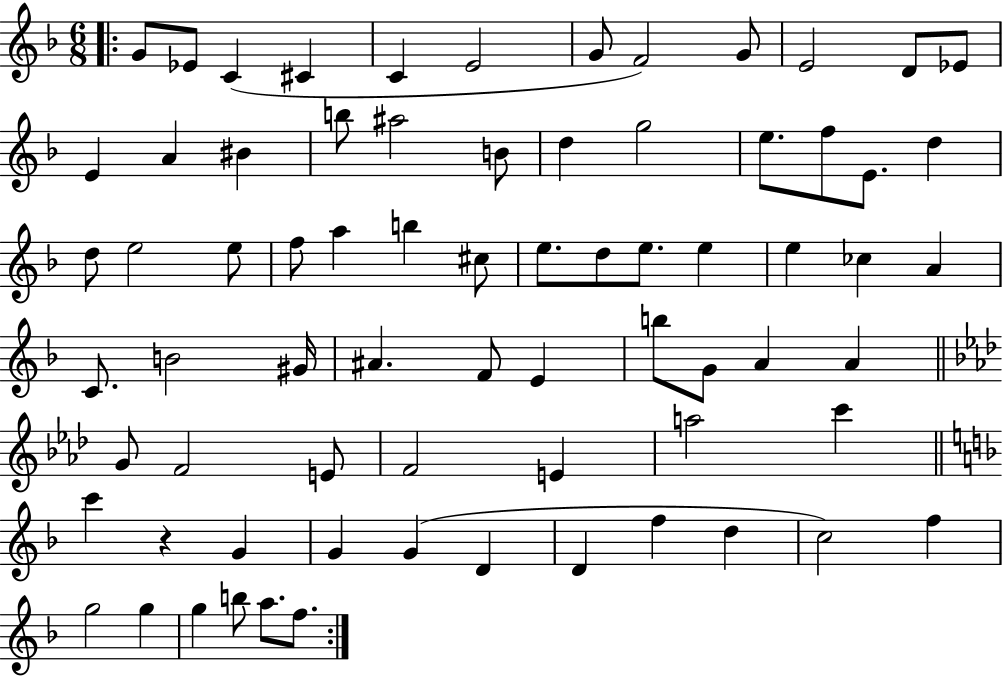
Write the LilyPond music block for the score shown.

{
  \clef treble
  \numericTimeSignature
  \time 6/8
  \key f \major
  \repeat volta 2 { \bar ".|:" g'8 ees'8 c'4( cis'4 | c'4 e'2 | g'8 f'2) g'8 | e'2 d'8 ees'8 | \break e'4 a'4 bis'4 | b''8 ais''2 b'8 | d''4 g''2 | e''8. f''8 e'8. d''4 | \break d''8 e''2 e''8 | f''8 a''4 b''4 cis''8 | e''8. d''8 e''8. e''4 | e''4 ces''4 a'4 | \break c'8. b'2 gis'16 | ais'4. f'8 e'4 | b''8 g'8 a'4 a'4 | \bar "||" \break \key f \minor g'8 f'2 e'8 | f'2 e'4 | a''2 c'''4 | \bar "||" \break \key f \major c'''4 r4 g'4 | g'4 g'4( d'4 | d'4 f''4 d''4 | c''2) f''4 | \break g''2 g''4 | g''4 b''8 a''8. f''8. | }
}